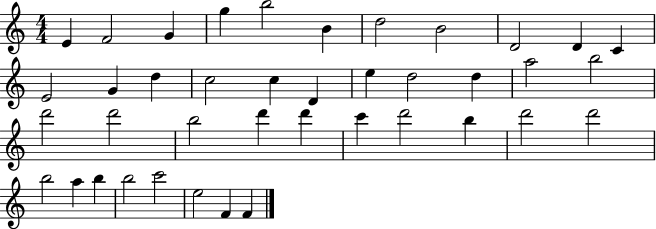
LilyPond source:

{
  \clef treble
  \numericTimeSignature
  \time 4/4
  \key c \major
  e'4 f'2 g'4 | g''4 b''2 b'4 | d''2 b'2 | d'2 d'4 c'4 | \break e'2 g'4 d''4 | c''2 c''4 d'4 | e''4 d''2 d''4 | a''2 b''2 | \break d'''2 d'''2 | b''2 d'''4 d'''4 | c'''4 d'''2 b''4 | d'''2 d'''2 | \break b''2 a''4 b''4 | b''2 c'''2 | e''2 f'4 f'4 | \bar "|."
}